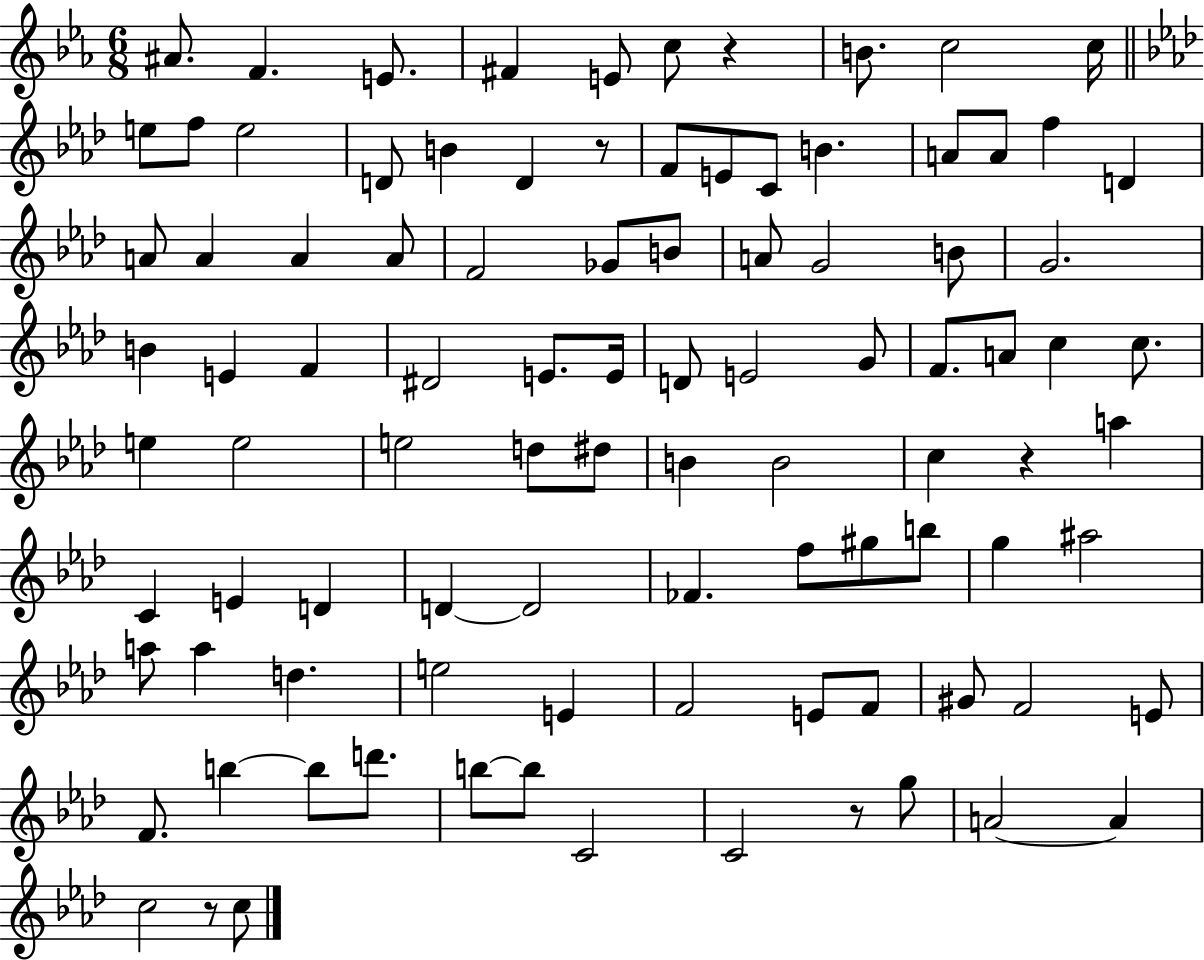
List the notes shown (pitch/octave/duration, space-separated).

A#4/e. F4/q. E4/e. F#4/q E4/e C5/e R/q B4/e. C5/h C5/s E5/e F5/e E5/h D4/e B4/q D4/q R/e F4/e E4/e C4/e B4/q. A4/e A4/e F5/q D4/q A4/e A4/q A4/q A4/e F4/h Gb4/e B4/e A4/e G4/h B4/e G4/h. B4/q E4/q F4/q D#4/h E4/e. E4/s D4/e E4/h G4/e F4/e. A4/e C5/q C5/e. E5/q E5/h E5/h D5/e D#5/e B4/q B4/h C5/q R/q A5/q C4/q E4/q D4/q D4/q D4/h Fb4/q. F5/e G#5/e B5/e G5/q A#5/h A5/e A5/q D5/q. E5/h E4/q F4/h E4/e F4/e G#4/e F4/h E4/e F4/e. B5/q B5/e D6/e. B5/e B5/e C4/h C4/h R/e G5/e A4/h A4/q C5/h R/e C5/e